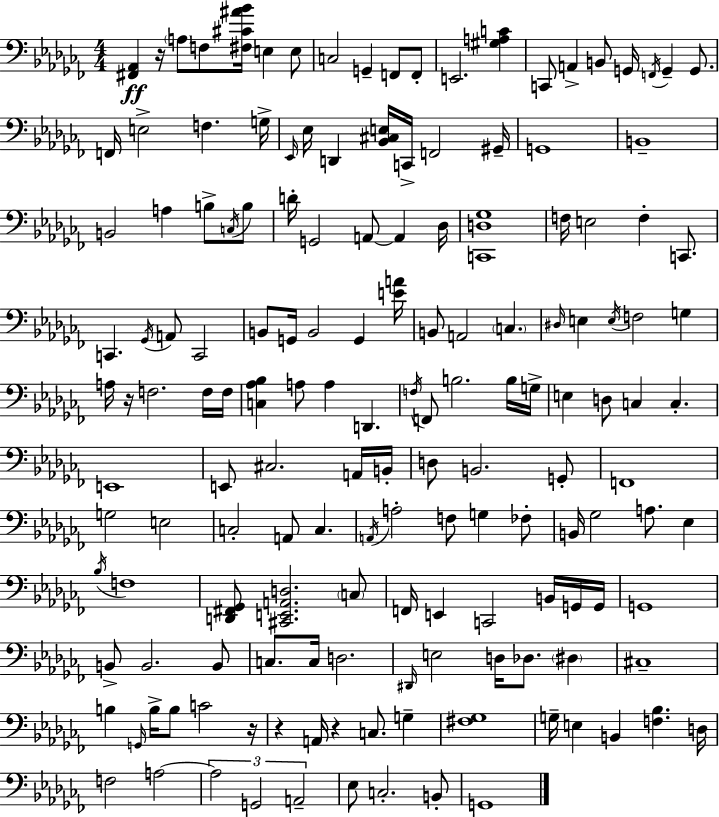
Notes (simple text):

[F#2,Ab2]/q R/s A3/e F3/e [F#3,C#4,A#4,Bb4]/s E3/q E3/e C3/h G2/q F2/e F2/e E2/h. [G#3,A3,C4]/q C2/e A2/q B2/e G2/s {F2/s} G2/q G2/e. F2/s E3/h F3/q. G3/s {Eb2/s} Eb3/s D2/q [Bb2,C#3,E3]/s C2/s F2/h G#2/s G2/w B2/w B2/h A3/q B3/e {C3/s} B3/e D4/s G2/h A2/e A2/q Db3/s [C2,D3,Gb3]/w F3/s E3/h F3/q C2/e. C2/q. {Gb2/s} A2/e C2/h B2/e G2/s B2/h G2/q [E4,A4]/s B2/e A2/h C3/q. {D#3/s} E3/q {E3/s} F3/h G3/q A3/s R/s F3/h. F3/s F3/s [C3,Ab3,Bb3]/q A3/e A3/q D2/q. {F3/s} F2/e B3/h. B3/s G3/s E3/q D3/e C3/q C3/q. E2/w E2/e C#3/h. A2/s B2/s D3/e B2/h. G2/e F2/w G3/h E3/h C3/h A2/e C3/q. {A2/s} A3/h F3/e G3/q Fb3/e B2/s Gb3/h A3/e. Eb3/q {Bb3/s} F3/w [D2,F#2,Gb2]/e [C#2,E2,A2,D3]/h. C3/e F2/s E2/q C2/h B2/s G2/s G2/s G2/w B2/e B2/h. B2/e C3/e. C3/s D3/h. {D#2/s} E3/h D3/s Db3/e. D#3/q C#3/w B3/q {G2/s} B3/s B3/e C4/h R/s R/q A2/s R/q C3/e. G3/q [F#3,Gb3]/w G3/s E3/q B2/q [F3,Bb3]/q. D3/s F3/h A3/h 3(A3/h G2/h A2/h) Eb3/e C3/h. B2/e G2/w